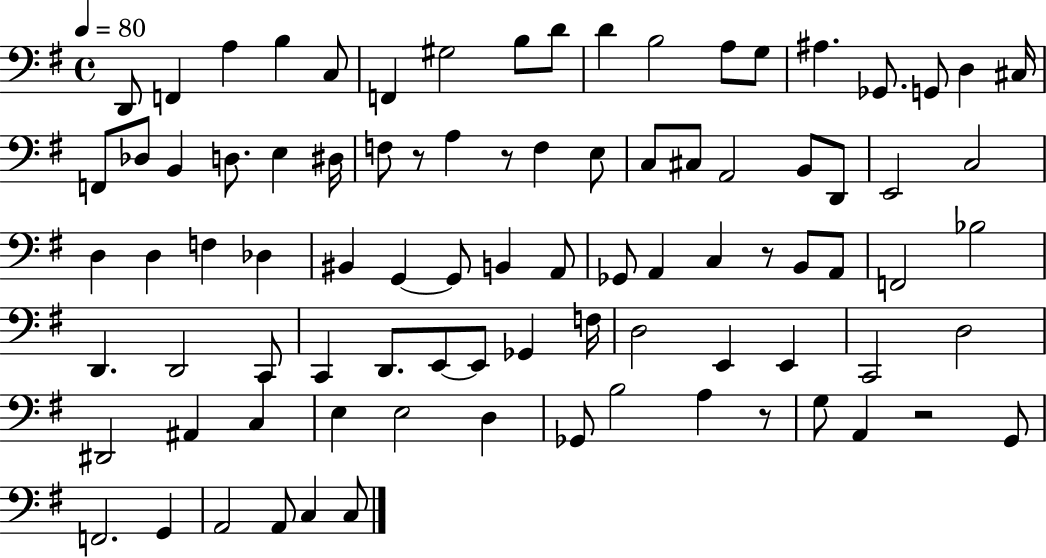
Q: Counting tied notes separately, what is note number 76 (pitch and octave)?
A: A2